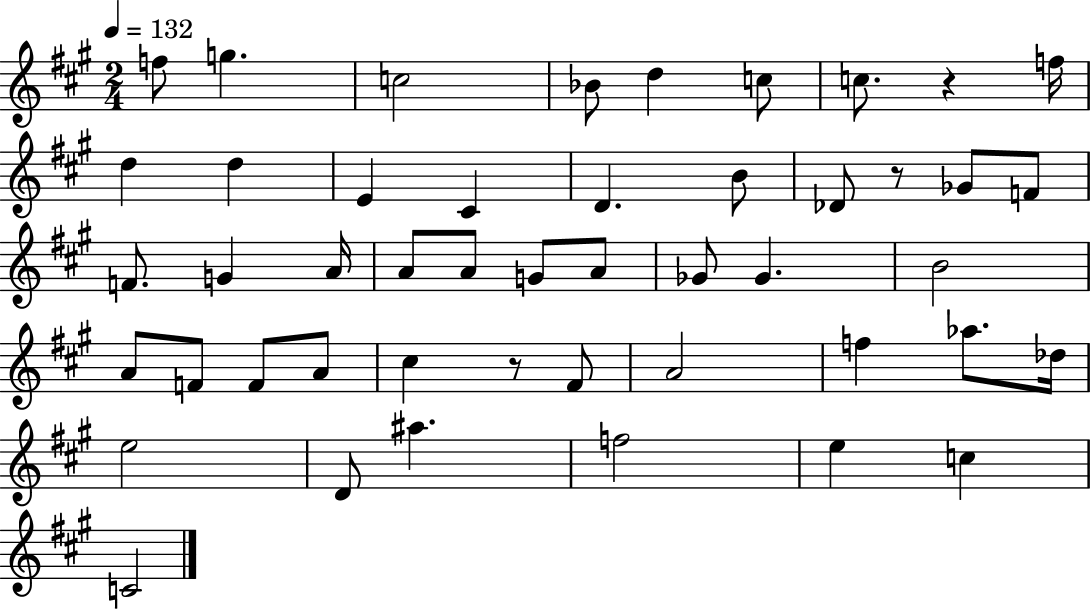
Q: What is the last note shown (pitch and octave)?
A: C4